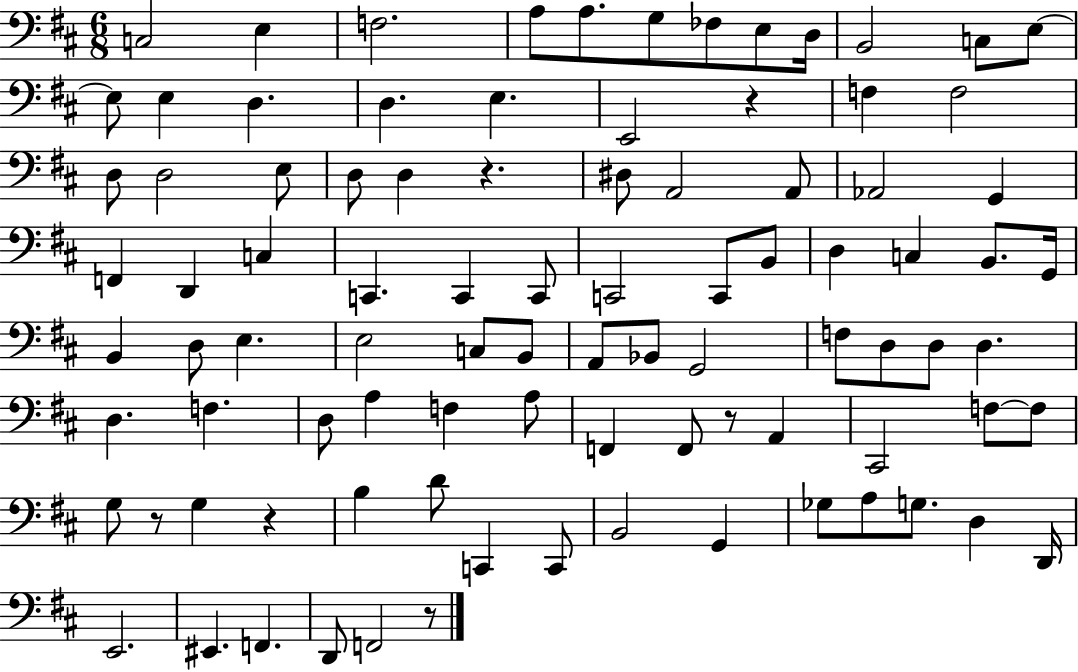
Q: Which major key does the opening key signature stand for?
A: D major